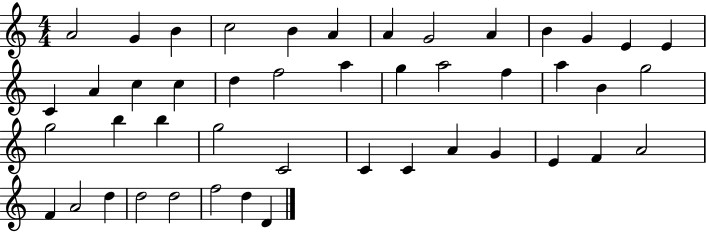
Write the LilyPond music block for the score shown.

{
  \clef treble
  \numericTimeSignature
  \time 4/4
  \key c \major
  a'2 g'4 b'4 | c''2 b'4 a'4 | a'4 g'2 a'4 | b'4 g'4 e'4 e'4 | \break c'4 a'4 c''4 c''4 | d''4 f''2 a''4 | g''4 a''2 f''4 | a''4 b'4 g''2 | \break g''2 b''4 b''4 | g''2 c'2 | c'4 c'4 a'4 g'4 | e'4 f'4 a'2 | \break f'4 a'2 d''4 | d''2 d''2 | f''2 d''4 d'4 | \bar "|."
}